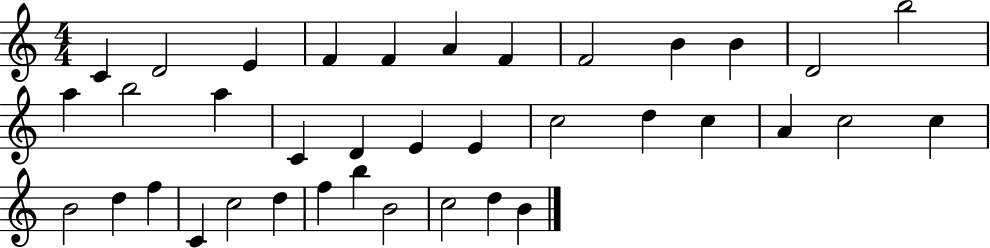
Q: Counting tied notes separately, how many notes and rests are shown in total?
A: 37